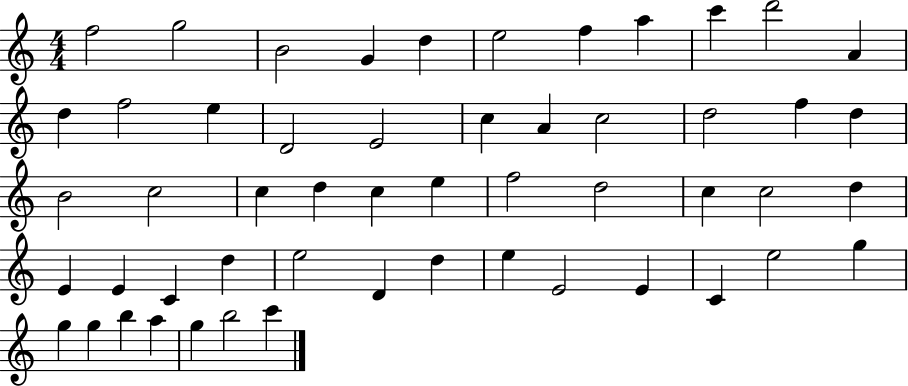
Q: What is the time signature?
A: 4/4